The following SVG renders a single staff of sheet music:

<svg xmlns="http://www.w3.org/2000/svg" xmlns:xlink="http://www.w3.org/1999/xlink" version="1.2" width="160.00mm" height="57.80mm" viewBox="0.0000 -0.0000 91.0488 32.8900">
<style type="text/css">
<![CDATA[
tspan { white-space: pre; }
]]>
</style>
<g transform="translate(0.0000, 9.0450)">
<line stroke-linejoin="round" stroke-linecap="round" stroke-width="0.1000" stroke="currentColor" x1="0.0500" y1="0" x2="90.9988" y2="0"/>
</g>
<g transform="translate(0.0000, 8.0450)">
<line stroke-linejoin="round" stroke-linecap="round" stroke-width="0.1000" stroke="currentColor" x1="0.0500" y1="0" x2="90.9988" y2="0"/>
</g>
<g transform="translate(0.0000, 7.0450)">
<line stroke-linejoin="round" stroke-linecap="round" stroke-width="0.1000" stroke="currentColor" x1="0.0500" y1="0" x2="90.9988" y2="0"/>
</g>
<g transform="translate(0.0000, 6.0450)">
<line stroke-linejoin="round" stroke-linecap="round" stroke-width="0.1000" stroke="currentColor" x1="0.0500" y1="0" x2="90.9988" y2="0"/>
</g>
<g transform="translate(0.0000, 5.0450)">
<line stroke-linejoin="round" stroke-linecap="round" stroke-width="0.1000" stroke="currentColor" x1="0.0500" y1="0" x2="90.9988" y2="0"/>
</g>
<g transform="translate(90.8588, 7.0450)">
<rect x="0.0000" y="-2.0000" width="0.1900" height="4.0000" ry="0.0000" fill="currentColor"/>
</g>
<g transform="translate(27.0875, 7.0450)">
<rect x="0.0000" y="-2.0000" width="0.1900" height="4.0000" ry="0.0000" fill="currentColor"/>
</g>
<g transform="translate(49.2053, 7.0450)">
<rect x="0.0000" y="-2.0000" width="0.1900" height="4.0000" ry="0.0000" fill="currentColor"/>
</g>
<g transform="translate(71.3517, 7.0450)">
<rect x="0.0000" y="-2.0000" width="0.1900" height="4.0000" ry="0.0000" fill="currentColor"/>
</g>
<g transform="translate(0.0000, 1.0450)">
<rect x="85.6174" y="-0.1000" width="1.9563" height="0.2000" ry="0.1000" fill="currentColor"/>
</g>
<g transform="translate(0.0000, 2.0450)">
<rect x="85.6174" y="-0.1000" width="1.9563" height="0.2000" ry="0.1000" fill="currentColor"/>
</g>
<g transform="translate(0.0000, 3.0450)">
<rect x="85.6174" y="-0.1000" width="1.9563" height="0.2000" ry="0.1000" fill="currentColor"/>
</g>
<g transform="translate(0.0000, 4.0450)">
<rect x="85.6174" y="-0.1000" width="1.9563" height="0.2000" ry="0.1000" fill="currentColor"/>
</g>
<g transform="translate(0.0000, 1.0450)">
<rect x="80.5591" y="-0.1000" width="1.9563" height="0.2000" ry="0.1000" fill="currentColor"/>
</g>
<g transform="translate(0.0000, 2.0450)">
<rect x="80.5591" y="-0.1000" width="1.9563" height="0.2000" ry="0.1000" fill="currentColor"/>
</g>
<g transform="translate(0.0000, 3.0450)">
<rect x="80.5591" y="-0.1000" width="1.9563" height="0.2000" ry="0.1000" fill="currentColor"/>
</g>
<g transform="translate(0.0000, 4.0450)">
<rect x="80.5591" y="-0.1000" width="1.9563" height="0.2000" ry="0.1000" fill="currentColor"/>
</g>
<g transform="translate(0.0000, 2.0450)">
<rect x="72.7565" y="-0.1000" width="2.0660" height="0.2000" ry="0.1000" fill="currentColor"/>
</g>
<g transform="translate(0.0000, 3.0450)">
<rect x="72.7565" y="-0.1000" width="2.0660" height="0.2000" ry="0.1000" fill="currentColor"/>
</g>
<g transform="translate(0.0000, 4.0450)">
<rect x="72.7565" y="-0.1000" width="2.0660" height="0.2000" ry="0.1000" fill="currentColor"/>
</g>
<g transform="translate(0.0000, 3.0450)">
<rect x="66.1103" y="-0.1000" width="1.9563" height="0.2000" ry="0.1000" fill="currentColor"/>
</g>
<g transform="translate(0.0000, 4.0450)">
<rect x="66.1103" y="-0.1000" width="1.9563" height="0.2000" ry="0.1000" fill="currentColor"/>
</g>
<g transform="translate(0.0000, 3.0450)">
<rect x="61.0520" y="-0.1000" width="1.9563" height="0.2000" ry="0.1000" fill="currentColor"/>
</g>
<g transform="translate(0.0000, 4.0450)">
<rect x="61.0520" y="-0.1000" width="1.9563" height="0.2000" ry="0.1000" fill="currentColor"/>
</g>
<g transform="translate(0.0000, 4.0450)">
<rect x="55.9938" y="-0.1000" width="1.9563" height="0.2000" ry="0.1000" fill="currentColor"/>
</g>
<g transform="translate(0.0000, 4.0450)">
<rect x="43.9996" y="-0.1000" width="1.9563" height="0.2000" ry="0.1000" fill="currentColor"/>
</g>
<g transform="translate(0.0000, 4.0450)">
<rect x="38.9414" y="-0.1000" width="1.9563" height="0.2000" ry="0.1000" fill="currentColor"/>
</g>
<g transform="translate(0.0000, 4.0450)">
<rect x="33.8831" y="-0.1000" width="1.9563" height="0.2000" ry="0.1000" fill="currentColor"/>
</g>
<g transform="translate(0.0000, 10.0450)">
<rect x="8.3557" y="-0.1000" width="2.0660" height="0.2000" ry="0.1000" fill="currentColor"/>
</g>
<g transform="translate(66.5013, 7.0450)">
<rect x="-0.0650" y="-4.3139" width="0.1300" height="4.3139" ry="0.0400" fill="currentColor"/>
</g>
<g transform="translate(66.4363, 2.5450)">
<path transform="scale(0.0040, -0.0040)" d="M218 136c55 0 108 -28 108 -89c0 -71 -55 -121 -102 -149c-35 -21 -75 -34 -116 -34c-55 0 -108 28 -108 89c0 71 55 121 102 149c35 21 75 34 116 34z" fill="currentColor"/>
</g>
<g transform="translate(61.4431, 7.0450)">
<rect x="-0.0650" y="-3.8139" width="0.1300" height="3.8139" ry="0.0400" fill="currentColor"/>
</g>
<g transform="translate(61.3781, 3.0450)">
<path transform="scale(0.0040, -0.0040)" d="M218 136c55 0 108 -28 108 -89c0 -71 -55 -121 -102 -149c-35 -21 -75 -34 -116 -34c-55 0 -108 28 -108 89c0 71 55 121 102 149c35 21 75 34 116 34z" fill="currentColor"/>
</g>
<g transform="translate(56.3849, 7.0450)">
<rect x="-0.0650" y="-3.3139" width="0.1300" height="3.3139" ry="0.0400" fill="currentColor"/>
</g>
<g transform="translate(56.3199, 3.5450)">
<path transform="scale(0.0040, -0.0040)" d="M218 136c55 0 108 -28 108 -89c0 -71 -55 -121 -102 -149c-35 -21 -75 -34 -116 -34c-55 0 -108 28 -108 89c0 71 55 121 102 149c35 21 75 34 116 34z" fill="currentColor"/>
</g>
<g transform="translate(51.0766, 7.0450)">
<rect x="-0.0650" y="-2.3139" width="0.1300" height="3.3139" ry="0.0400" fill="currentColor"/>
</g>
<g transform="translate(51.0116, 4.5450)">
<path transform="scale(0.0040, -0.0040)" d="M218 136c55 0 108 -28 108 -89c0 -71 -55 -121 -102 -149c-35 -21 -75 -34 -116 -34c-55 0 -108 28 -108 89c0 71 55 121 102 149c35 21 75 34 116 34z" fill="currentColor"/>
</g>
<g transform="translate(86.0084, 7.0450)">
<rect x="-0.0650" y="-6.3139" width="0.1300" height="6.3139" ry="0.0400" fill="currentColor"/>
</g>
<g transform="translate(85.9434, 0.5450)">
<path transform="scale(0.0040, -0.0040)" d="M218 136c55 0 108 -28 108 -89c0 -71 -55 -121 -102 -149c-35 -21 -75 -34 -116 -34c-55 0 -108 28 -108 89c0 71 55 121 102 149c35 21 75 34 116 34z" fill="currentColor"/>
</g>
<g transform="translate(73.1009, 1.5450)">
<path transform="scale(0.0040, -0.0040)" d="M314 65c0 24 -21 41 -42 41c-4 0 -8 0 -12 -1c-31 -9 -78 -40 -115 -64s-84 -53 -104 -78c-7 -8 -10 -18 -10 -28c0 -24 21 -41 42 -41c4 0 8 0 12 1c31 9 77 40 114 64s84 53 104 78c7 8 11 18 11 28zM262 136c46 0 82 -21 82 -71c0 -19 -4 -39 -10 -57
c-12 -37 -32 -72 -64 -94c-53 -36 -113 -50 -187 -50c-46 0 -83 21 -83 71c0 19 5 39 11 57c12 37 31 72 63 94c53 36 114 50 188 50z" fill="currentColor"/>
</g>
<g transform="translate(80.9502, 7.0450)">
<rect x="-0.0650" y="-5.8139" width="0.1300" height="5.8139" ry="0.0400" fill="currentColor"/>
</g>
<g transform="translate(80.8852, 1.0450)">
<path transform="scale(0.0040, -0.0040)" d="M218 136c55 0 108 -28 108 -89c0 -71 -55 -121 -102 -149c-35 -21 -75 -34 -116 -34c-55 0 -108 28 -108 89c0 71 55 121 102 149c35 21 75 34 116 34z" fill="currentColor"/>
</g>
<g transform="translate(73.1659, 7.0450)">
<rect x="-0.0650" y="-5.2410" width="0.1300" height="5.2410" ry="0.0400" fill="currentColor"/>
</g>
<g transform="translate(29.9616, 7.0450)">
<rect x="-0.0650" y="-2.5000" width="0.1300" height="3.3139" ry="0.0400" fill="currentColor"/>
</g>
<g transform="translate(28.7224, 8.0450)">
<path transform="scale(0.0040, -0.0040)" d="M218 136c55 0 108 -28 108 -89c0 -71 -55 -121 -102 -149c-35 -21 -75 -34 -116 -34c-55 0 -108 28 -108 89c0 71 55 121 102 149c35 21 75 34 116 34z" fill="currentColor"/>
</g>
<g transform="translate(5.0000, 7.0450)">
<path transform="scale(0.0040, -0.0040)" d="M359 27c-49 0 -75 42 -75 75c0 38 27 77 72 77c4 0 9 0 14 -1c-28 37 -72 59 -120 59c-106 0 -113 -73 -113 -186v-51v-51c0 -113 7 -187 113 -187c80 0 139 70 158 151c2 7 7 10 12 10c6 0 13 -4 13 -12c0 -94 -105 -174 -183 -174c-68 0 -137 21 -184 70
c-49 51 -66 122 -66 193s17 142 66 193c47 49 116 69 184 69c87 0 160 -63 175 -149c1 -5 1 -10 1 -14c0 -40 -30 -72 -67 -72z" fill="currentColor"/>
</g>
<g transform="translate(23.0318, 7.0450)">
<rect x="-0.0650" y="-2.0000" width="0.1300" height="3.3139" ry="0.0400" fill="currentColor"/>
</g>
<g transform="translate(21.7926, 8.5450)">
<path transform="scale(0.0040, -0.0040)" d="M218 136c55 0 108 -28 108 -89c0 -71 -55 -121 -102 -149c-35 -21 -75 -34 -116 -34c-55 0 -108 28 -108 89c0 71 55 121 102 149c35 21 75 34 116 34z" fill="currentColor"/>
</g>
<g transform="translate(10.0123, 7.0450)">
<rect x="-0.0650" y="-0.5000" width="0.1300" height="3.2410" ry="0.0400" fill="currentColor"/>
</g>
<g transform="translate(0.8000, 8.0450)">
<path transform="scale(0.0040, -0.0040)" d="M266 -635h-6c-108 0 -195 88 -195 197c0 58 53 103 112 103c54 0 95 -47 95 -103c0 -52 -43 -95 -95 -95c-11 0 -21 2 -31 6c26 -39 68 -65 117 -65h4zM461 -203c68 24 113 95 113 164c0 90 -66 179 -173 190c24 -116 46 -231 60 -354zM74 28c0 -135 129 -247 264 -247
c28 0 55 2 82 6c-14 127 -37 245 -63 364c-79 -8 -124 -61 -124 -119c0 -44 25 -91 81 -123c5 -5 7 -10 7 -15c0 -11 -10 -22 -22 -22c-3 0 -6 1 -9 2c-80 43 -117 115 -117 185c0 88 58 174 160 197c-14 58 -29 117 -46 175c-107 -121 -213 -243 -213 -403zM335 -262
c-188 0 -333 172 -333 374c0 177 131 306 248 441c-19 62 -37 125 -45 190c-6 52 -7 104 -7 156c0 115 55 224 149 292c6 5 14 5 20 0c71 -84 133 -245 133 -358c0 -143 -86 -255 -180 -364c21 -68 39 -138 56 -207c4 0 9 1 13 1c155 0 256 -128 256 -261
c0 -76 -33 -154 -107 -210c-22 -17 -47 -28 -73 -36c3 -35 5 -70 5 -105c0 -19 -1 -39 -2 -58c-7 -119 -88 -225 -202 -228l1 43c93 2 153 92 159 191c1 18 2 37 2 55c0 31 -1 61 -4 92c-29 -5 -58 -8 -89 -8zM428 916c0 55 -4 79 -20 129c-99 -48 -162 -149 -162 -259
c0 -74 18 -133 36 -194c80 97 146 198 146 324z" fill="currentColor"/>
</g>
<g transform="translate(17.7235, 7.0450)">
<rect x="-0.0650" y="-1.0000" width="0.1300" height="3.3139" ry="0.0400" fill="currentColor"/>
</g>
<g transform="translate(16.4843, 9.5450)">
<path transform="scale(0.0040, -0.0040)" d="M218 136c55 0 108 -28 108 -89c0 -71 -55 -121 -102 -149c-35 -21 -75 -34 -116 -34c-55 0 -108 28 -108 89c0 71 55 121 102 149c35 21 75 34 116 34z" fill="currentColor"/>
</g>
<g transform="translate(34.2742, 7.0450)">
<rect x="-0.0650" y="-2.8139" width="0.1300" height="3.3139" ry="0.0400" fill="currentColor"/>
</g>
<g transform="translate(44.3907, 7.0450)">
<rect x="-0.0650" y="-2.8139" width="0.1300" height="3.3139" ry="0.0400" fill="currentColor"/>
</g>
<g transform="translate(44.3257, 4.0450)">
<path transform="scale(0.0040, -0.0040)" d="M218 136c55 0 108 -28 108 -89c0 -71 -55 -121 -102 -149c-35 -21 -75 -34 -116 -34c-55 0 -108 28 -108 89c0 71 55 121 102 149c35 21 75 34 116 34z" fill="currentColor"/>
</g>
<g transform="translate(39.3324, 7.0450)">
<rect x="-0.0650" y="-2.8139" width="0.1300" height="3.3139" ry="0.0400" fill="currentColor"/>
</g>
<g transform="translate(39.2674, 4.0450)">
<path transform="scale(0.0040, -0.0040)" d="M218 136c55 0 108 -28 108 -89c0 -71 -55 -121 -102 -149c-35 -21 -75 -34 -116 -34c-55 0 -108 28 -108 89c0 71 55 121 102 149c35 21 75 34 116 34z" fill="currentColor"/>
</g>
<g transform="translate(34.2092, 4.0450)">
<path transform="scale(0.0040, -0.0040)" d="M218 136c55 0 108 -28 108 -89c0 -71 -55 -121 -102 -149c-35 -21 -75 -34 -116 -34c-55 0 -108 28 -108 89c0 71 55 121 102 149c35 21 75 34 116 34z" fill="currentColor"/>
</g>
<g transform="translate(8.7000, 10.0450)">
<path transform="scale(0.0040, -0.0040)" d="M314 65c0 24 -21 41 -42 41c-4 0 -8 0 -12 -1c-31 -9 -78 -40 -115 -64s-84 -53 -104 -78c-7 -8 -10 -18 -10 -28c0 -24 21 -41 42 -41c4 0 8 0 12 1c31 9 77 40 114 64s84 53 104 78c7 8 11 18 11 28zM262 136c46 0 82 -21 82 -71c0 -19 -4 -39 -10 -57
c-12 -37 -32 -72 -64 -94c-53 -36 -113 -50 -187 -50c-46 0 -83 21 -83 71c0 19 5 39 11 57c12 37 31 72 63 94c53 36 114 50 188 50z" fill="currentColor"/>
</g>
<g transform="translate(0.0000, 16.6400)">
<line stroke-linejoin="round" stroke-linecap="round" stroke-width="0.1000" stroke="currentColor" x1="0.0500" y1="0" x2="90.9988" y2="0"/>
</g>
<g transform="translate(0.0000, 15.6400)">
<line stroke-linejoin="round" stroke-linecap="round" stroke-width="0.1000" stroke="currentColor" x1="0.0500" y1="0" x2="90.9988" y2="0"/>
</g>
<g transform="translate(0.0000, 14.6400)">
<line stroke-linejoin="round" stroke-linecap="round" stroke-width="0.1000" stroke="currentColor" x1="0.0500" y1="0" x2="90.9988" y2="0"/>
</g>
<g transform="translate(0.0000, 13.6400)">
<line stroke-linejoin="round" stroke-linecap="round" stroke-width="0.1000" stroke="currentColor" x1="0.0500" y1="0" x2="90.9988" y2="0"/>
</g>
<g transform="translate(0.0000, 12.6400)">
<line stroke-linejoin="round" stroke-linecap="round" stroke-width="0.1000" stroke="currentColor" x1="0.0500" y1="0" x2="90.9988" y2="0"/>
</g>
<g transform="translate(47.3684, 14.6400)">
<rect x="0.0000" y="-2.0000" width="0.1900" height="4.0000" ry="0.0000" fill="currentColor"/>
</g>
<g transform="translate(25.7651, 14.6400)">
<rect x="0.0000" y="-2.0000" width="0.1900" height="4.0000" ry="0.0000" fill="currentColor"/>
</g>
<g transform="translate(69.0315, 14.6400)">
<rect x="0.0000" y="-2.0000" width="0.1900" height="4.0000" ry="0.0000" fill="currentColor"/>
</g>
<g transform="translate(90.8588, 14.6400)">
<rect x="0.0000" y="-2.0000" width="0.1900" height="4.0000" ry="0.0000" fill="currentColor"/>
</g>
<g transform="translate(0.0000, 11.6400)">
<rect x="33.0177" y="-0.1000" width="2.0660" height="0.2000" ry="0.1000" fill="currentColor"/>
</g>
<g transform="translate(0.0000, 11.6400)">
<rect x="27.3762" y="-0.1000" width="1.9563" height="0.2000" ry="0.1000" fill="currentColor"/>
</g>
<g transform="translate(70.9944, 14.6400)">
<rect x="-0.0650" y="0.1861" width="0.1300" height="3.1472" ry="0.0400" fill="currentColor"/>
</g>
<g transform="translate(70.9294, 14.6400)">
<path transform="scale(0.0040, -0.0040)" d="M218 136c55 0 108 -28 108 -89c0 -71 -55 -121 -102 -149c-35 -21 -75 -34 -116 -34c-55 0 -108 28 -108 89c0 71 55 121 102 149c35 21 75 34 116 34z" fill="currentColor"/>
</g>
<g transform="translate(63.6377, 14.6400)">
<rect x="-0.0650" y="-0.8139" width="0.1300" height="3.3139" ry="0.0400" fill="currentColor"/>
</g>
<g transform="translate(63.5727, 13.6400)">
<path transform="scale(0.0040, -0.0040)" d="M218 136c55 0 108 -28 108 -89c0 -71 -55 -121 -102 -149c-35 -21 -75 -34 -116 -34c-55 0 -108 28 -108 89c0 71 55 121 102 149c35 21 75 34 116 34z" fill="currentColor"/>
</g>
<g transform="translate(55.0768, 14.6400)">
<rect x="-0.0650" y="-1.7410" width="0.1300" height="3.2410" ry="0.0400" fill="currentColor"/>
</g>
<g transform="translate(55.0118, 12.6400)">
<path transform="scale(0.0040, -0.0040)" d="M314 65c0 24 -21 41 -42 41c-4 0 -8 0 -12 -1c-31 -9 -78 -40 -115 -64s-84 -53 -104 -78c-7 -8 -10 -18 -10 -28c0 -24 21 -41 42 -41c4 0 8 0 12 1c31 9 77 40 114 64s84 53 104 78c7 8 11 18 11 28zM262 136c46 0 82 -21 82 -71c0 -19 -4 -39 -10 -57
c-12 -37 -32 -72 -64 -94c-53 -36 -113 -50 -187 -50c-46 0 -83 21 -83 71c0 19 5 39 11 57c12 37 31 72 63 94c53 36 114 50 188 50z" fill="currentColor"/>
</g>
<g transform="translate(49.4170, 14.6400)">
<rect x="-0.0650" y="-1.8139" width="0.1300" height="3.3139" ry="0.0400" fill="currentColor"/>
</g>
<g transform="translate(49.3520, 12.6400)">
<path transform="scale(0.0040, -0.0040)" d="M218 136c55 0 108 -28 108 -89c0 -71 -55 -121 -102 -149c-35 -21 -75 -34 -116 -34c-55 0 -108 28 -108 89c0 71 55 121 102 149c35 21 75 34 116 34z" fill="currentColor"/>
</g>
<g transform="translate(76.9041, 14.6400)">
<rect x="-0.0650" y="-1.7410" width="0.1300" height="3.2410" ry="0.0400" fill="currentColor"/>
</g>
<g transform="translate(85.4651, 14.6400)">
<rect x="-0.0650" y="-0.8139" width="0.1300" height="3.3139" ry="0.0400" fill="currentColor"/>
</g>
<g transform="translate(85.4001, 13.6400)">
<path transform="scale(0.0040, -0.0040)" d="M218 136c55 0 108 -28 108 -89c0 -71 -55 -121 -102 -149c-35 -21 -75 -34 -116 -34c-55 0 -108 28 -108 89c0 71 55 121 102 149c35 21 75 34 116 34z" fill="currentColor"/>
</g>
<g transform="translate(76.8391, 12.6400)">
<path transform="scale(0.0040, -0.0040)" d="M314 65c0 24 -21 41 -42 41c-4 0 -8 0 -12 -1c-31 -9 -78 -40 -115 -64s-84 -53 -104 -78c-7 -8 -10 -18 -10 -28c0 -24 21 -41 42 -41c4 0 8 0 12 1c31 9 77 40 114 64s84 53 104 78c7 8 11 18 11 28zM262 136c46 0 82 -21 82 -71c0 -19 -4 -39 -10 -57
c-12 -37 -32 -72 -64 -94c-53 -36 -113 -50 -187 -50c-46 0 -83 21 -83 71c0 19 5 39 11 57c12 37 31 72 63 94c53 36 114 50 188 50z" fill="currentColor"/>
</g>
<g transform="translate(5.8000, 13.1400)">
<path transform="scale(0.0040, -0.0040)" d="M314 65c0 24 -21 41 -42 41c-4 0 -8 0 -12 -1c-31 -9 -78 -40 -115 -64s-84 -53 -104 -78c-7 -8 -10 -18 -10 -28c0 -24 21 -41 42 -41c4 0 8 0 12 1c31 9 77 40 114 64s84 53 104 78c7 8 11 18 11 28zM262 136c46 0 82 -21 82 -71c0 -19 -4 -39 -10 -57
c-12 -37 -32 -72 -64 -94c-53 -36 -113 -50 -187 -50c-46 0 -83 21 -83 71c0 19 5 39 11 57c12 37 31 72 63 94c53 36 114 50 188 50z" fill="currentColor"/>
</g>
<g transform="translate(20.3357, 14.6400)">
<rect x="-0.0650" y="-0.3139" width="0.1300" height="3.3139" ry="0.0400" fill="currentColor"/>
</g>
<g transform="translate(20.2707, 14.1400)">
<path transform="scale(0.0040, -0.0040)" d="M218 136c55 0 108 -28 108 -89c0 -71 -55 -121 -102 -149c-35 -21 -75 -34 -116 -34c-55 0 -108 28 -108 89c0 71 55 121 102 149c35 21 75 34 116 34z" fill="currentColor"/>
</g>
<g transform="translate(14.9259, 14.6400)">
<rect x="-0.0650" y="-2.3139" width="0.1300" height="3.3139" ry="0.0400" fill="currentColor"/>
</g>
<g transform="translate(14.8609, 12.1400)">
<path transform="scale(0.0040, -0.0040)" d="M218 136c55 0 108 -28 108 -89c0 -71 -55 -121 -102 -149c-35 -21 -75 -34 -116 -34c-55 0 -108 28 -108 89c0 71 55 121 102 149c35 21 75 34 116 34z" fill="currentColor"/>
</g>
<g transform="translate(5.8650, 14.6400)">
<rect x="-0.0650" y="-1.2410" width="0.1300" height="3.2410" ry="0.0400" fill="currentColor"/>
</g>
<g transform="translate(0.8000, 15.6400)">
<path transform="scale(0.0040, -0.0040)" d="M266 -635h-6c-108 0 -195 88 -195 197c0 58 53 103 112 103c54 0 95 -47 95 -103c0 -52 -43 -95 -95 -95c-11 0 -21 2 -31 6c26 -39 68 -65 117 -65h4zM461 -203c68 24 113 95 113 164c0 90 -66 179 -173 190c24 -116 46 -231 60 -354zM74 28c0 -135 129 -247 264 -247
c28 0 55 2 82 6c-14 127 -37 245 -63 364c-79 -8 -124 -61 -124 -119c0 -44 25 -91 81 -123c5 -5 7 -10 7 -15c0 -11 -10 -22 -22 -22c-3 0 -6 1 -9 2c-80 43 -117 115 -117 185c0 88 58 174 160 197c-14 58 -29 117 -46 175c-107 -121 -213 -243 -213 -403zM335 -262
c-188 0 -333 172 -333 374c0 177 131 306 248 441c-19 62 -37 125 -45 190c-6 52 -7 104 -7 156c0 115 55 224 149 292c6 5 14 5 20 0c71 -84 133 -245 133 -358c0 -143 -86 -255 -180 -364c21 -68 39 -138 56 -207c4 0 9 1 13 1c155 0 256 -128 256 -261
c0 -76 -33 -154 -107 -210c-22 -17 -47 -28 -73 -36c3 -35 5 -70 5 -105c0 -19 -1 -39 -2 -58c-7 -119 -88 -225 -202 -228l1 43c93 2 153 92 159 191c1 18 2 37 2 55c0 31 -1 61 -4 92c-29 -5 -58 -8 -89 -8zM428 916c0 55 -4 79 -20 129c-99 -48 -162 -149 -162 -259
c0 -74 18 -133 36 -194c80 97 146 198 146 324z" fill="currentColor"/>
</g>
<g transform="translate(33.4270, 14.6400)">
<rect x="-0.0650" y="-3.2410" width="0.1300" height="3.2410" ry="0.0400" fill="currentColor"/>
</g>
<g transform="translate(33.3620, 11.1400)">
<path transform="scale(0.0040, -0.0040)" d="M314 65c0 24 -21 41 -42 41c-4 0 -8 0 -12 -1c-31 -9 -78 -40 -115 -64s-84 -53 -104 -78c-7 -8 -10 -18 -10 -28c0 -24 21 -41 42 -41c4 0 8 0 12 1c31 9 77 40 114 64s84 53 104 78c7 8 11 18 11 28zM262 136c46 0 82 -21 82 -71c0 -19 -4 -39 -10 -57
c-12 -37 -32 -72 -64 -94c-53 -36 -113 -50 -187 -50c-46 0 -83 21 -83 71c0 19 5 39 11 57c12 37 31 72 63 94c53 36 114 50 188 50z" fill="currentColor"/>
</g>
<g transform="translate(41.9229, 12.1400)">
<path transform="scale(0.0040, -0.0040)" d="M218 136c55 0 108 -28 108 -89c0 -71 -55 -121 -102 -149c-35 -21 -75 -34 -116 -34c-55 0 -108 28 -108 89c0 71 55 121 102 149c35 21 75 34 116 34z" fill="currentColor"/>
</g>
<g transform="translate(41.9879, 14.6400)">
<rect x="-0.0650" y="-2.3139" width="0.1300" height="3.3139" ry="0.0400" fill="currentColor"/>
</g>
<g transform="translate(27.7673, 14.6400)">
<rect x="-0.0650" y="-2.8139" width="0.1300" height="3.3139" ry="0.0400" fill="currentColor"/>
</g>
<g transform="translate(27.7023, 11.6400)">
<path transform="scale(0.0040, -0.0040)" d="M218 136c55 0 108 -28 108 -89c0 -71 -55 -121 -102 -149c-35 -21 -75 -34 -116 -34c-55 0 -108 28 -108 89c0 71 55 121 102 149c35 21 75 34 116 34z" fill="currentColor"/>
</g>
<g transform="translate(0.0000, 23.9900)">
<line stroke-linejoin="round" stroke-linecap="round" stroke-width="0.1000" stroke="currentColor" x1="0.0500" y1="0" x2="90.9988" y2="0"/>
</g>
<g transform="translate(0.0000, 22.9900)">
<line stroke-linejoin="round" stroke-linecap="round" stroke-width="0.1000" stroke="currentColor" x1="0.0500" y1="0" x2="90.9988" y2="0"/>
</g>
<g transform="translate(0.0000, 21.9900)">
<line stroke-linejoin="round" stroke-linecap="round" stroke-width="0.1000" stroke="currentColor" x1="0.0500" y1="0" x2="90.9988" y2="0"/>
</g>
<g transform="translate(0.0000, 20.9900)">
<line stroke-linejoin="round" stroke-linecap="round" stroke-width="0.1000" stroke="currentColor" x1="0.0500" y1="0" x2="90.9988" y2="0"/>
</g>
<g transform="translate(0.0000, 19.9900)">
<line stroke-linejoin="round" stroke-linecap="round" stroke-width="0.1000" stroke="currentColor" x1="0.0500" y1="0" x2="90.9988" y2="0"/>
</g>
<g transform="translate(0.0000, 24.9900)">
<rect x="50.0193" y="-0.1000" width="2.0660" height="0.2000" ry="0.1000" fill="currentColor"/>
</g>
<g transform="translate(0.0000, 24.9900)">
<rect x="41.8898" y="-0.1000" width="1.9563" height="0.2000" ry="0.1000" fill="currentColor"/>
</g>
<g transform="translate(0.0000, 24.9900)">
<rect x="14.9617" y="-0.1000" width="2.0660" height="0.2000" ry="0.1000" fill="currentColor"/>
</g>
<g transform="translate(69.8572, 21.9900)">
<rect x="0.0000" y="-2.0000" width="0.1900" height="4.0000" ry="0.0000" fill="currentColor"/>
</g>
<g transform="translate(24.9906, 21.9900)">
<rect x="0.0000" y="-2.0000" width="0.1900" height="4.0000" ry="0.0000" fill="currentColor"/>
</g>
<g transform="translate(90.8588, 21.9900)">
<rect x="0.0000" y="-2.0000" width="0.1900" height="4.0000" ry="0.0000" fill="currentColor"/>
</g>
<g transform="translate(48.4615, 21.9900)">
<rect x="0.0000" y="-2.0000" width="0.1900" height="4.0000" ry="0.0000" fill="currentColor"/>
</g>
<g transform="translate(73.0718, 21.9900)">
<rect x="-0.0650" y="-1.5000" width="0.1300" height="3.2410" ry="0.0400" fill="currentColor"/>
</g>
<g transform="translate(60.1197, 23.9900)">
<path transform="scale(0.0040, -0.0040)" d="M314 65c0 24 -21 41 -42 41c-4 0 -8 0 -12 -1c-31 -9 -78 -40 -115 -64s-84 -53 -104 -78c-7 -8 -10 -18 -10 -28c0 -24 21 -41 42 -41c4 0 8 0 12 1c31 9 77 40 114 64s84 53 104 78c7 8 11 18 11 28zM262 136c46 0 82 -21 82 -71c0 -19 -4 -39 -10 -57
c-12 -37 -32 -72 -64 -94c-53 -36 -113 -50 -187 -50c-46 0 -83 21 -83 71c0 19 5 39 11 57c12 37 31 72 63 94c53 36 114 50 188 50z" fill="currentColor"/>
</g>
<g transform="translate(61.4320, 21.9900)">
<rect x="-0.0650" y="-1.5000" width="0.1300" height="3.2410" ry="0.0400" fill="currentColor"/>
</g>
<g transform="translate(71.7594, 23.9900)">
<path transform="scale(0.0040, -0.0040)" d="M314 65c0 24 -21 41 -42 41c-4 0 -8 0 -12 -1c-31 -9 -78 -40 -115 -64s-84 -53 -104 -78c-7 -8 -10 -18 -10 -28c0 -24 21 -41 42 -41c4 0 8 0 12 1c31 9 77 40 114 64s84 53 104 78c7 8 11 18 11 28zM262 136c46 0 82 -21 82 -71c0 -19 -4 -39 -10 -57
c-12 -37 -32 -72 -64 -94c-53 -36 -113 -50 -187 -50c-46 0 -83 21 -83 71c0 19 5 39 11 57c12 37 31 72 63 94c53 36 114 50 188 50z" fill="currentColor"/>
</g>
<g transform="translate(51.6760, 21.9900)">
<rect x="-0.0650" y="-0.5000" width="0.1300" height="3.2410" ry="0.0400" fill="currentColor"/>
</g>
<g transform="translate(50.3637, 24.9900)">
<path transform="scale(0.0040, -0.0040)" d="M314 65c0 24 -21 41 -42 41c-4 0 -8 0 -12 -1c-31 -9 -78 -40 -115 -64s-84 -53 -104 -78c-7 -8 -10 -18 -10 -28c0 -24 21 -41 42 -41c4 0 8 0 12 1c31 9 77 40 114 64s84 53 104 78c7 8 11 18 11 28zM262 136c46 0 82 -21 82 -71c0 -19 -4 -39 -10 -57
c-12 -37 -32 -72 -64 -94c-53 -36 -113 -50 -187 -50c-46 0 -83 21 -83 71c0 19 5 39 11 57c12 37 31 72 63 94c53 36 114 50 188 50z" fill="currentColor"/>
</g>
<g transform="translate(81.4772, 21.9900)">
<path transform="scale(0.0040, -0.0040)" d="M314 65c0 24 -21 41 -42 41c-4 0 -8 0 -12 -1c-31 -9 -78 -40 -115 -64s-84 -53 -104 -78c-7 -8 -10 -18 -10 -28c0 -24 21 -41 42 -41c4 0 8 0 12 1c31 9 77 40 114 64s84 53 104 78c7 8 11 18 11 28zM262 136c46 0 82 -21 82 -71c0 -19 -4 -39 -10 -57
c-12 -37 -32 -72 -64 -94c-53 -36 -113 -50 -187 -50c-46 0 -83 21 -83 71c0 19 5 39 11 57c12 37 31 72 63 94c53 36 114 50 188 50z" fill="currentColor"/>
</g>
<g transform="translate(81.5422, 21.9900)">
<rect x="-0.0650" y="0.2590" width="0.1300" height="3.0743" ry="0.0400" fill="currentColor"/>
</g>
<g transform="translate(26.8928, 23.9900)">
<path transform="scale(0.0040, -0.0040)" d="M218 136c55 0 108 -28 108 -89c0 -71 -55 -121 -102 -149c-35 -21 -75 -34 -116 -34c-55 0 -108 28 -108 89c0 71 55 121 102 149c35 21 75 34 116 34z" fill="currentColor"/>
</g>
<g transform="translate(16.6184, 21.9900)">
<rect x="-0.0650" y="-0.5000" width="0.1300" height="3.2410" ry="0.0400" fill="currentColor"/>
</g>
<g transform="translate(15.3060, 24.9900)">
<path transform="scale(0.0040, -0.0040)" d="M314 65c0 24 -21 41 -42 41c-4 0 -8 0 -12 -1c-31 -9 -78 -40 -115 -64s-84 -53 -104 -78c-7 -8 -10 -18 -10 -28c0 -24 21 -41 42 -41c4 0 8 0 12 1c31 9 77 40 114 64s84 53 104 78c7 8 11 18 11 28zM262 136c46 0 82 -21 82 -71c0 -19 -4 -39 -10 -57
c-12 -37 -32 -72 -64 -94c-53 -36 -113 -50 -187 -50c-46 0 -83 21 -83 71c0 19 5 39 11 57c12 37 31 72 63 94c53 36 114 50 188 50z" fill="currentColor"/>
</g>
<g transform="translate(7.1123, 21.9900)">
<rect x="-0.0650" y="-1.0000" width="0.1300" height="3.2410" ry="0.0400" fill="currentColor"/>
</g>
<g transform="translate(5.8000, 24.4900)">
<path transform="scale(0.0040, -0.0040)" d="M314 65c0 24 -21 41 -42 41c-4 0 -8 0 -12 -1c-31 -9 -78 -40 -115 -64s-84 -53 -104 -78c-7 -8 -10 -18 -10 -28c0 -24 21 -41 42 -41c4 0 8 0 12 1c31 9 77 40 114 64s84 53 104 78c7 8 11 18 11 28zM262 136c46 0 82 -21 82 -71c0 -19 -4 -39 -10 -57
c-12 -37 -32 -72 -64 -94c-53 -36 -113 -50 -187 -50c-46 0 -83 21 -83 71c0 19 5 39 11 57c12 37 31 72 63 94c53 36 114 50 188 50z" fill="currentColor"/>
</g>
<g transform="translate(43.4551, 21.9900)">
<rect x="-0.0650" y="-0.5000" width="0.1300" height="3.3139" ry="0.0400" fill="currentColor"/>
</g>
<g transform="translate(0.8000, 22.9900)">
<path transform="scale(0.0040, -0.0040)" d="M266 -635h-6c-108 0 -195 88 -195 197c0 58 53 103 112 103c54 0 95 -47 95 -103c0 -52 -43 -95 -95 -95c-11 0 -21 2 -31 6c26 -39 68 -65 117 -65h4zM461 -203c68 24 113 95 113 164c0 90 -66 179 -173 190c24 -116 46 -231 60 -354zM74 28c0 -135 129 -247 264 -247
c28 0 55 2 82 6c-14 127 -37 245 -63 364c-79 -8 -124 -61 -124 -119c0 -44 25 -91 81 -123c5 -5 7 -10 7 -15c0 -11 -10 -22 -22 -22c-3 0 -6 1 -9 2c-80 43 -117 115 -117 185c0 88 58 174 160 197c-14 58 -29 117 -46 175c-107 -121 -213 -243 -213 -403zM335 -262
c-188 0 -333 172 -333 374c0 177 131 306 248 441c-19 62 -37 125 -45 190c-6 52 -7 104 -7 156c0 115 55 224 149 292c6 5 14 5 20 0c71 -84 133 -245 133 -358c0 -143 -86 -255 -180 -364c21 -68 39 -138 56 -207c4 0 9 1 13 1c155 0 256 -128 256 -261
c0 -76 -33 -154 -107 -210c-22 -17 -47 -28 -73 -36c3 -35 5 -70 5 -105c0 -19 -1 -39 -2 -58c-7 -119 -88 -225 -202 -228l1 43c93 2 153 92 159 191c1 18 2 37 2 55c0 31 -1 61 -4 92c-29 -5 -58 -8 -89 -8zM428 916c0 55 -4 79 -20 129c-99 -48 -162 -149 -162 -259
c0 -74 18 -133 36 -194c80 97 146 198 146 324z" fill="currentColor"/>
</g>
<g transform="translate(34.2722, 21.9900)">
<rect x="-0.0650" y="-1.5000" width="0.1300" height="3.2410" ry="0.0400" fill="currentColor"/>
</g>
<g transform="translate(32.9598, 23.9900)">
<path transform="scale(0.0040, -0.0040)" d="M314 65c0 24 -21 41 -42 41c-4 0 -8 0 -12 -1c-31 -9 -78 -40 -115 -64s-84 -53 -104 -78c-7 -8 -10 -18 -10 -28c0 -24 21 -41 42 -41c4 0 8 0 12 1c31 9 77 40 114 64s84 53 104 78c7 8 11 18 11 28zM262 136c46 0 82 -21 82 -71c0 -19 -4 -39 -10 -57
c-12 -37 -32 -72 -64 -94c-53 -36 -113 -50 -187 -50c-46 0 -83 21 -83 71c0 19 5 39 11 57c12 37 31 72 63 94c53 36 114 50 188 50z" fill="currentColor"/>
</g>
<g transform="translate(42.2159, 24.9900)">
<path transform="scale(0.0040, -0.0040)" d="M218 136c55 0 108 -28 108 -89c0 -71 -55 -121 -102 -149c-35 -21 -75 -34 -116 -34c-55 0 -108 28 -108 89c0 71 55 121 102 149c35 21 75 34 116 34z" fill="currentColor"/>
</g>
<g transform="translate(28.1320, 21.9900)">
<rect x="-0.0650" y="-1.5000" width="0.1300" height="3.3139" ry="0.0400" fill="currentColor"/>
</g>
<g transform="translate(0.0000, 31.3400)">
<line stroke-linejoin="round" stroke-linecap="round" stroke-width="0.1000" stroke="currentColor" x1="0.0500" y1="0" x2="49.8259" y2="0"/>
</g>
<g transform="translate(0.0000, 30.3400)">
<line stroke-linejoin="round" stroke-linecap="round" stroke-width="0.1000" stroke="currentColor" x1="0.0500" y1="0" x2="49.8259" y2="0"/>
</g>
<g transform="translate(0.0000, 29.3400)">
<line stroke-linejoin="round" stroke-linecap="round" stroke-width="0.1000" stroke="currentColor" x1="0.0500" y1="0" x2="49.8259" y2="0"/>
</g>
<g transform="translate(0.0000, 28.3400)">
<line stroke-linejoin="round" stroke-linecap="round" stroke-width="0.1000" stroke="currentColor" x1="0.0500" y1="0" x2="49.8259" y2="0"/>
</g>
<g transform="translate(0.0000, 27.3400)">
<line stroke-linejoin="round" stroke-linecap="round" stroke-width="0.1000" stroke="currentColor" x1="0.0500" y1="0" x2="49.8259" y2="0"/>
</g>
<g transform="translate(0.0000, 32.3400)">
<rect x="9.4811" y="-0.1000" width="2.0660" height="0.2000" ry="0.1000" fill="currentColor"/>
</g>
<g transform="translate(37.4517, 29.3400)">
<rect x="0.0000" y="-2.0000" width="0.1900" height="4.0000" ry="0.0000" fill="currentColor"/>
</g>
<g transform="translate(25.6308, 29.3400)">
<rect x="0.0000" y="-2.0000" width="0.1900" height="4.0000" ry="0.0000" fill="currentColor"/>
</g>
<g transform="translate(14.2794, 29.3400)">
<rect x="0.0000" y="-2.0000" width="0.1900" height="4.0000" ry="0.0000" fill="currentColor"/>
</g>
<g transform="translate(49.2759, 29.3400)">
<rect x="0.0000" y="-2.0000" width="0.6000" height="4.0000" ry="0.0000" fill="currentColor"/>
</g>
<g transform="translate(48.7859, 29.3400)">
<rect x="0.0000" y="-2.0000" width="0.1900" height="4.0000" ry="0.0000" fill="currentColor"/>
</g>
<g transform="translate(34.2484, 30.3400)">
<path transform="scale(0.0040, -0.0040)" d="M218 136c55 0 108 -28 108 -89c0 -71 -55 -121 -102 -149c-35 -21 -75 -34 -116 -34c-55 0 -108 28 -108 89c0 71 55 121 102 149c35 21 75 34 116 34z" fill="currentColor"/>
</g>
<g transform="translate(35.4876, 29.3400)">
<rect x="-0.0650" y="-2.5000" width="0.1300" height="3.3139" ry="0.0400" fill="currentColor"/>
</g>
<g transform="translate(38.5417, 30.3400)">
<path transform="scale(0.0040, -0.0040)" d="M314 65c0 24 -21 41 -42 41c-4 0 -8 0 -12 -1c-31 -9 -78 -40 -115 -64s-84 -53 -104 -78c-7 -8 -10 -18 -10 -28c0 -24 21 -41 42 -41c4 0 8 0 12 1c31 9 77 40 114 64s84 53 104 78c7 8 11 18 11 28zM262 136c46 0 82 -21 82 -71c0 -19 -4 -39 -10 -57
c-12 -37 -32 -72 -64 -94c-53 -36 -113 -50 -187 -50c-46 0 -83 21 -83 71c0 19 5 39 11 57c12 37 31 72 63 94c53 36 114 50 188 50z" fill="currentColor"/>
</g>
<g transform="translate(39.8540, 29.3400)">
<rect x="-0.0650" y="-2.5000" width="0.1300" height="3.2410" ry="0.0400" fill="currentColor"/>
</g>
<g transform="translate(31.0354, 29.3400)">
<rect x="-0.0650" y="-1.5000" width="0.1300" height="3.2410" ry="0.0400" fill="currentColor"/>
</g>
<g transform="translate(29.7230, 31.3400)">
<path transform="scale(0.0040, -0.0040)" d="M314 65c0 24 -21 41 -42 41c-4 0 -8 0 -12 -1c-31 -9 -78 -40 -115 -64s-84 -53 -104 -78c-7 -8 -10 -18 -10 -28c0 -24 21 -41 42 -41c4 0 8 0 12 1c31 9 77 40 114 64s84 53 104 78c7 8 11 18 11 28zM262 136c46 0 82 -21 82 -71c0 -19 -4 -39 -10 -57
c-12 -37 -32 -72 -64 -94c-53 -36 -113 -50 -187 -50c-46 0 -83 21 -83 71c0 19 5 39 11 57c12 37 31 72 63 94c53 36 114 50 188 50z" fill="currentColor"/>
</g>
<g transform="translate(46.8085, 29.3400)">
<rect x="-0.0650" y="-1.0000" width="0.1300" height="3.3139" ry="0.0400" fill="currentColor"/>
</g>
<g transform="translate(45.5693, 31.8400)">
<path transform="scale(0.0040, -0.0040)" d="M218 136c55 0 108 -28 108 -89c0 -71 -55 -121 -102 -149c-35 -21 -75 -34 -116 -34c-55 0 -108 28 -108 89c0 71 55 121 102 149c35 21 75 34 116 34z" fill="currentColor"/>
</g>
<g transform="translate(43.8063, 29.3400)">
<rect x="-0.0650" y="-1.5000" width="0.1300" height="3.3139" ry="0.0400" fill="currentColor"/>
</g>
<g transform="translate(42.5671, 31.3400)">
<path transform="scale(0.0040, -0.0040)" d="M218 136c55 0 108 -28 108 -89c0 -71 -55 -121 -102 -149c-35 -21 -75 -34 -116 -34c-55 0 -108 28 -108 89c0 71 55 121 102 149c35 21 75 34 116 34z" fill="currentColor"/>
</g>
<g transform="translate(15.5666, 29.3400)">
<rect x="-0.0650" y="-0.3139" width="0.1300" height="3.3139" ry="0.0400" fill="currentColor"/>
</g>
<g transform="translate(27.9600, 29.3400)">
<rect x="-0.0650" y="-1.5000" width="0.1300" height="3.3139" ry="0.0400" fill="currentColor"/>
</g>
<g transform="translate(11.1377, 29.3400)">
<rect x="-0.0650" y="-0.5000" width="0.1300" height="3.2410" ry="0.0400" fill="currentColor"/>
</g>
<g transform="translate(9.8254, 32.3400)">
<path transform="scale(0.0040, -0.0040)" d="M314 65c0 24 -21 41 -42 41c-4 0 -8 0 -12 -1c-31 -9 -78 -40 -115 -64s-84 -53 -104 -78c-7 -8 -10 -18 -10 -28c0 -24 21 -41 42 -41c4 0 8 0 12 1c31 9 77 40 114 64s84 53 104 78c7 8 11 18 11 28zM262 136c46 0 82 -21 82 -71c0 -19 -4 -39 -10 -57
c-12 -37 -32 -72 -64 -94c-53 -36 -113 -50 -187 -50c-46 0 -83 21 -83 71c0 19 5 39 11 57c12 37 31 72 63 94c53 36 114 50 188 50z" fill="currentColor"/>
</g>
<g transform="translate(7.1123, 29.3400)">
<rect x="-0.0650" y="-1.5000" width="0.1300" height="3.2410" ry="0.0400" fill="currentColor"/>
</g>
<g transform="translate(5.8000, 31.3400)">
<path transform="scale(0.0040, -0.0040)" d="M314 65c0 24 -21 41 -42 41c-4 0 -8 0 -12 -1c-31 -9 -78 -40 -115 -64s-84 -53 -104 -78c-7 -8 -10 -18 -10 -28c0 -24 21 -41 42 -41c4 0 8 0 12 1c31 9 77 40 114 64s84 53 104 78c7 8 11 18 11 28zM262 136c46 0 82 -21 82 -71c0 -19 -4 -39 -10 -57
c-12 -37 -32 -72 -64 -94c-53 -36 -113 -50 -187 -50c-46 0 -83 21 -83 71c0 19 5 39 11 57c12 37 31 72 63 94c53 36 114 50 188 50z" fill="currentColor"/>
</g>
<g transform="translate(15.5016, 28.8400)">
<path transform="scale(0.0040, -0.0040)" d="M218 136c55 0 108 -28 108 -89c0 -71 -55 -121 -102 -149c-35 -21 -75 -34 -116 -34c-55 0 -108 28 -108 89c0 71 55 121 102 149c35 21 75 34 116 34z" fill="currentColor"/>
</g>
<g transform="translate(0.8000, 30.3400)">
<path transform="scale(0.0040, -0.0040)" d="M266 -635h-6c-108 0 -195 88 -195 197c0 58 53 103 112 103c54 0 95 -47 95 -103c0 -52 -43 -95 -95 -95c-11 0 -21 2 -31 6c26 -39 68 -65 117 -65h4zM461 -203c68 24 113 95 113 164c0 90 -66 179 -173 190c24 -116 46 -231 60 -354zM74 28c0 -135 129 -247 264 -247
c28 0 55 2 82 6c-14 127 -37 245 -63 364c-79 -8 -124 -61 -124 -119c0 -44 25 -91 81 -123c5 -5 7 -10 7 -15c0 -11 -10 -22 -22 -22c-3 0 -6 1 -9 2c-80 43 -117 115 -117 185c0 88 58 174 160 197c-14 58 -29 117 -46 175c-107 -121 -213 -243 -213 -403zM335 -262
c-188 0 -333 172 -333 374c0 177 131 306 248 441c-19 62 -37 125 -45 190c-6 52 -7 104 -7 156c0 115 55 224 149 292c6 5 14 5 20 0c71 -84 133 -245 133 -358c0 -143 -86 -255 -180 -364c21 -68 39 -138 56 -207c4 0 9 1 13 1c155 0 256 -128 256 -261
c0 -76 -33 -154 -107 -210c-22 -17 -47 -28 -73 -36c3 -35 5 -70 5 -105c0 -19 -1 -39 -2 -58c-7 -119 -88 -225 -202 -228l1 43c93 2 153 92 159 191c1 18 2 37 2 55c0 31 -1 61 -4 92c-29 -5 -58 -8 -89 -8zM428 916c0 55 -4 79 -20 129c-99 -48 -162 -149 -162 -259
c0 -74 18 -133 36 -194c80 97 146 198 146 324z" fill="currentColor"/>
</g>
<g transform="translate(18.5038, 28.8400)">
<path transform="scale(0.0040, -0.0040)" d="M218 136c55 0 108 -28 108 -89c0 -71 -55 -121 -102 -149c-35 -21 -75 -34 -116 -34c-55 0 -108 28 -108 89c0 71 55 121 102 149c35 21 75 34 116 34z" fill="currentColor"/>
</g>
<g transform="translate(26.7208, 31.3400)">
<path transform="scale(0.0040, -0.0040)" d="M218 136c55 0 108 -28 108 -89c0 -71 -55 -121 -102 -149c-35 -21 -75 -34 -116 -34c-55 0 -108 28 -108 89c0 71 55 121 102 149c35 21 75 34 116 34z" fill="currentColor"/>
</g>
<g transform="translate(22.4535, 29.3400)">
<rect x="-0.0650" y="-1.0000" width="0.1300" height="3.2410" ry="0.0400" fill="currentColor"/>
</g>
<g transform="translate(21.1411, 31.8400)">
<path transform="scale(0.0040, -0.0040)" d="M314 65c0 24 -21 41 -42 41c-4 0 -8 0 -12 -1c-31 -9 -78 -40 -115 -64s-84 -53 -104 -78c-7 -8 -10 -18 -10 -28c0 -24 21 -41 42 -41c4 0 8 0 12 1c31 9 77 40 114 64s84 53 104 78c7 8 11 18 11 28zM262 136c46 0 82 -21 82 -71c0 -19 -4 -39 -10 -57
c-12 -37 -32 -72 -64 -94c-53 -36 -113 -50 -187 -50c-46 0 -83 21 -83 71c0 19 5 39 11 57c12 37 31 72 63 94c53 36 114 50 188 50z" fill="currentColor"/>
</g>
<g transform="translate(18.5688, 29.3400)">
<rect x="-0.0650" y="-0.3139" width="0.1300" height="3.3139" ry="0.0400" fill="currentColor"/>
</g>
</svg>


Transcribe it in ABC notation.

X:1
T:
M:C
L:1/8
K:C
C4 D2 F2 | G2 a2 a2 a2 | g2 b2 c'2 d'2 | f'4 g'2 a'2 |
e4 g2 c2 | a2 b4 g2 | f2 f4 d2 | B2 f4 d2 |
D4 C4 | E2 E4 C2 | C4 E4 | E4 B4 |
E4 C4 | c2 c2 D4 | E2 E4 G2 | G4 E2 D2 |]